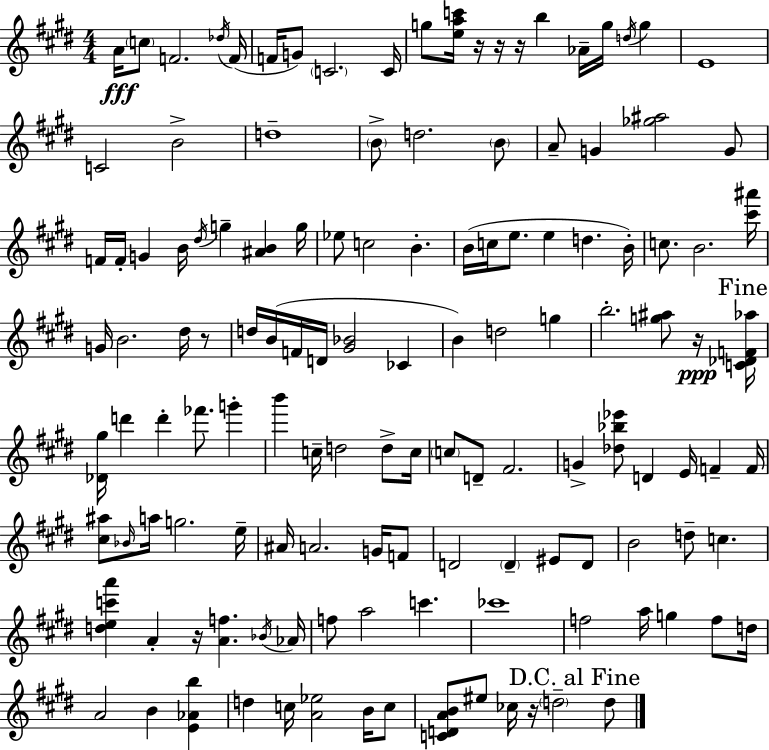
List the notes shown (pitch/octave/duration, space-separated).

A4/s C5/e F4/h. {Db5/s} F4/s F4/s G4/e C4/h. C4/s G5/e [E5,A5,C6]/s R/s R/s R/s B5/q Ab4/s G5/s {D5/s} G5/q E4/w C4/h B4/h D5/w B4/e D5/h. B4/e A4/e G4/q [Gb5,A#5]/h G4/e F4/s F4/s G4/q B4/s {D#5/s} G5/q [A#4,B4]/q G5/s Eb5/e C5/h B4/q. B4/s C5/s E5/e. E5/q D5/q. B4/s C5/e. B4/h. [C#6,A#6]/s G4/s B4/h. D#5/s R/e D5/s B4/s F4/s D4/s [G#4,Bb4]/h Cb4/q B4/q D5/h G5/q B5/h. [G5,A#5]/e R/s [C4,Db4,F4,Ab5]/s [Db4,G#5]/s D6/q D6/q Fb6/e. G6/q B6/q C5/s D5/h D5/e C5/s C5/e D4/e F#4/h. G4/q [Db5,Bb5,Eb6]/e D4/q E4/s F4/q F4/s [C#5,A#5]/e {Bb4/s} A5/s G5/h. E5/s A#4/s A4/h. G4/s F4/e D4/h D4/q E#4/e D4/e B4/h D5/e C5/q. [D5,E5,C6,A6]/q A4/q R/s [A4,F5]/q. {Bb4/s} Ab4/s F5/e A5/h C6/q. Cb6/w F5/h A5/s G5/q F5/e D5/s A4/h B4/q [E4,Ab4,B5]/q D5/q C5/s [A4,Eb5]/h B4/s C5/e [C4,D4,A4,B4]/e E#5/e Cb5/s R/s D5/h D5/e